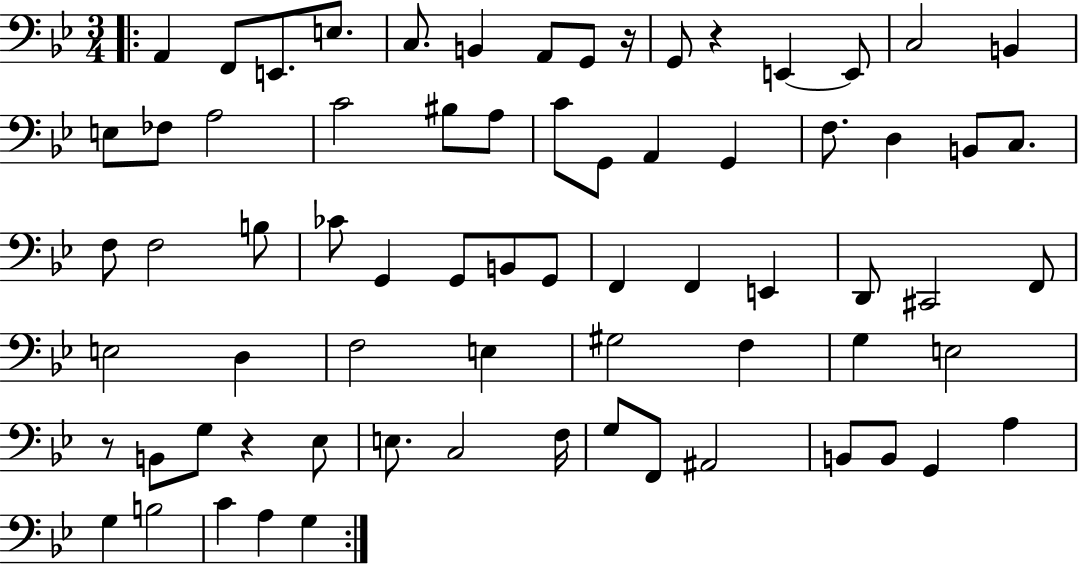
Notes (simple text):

A2/q F2/e E2/e. E3/e. C3/e. B2/q A2/e G2/e R/s G2/e R/q E2/q E2/e C3/h B2/q E3/e Fb3/e A3/h C4/h B#3/e A3/e C4/e G2/e A2/q G2/q F3/e. D3/q B2/e C3/e. F3/e F3/h B3/e Cb4/e G2/q G2/e B2/e G2/e F2/q F2/q E2/q D2/e C#2/h F2/e E3/h D3/q F3/h E3/q G#3/h F3/q G3/q E3/h R/e B2/e G3/e R/q Eb3/e E3/e. C3/h F3/s G3/e F2/e A#2/h B2/e B2/e G2/q A3/q G3/q B3/h C4/q A3/q G3/q